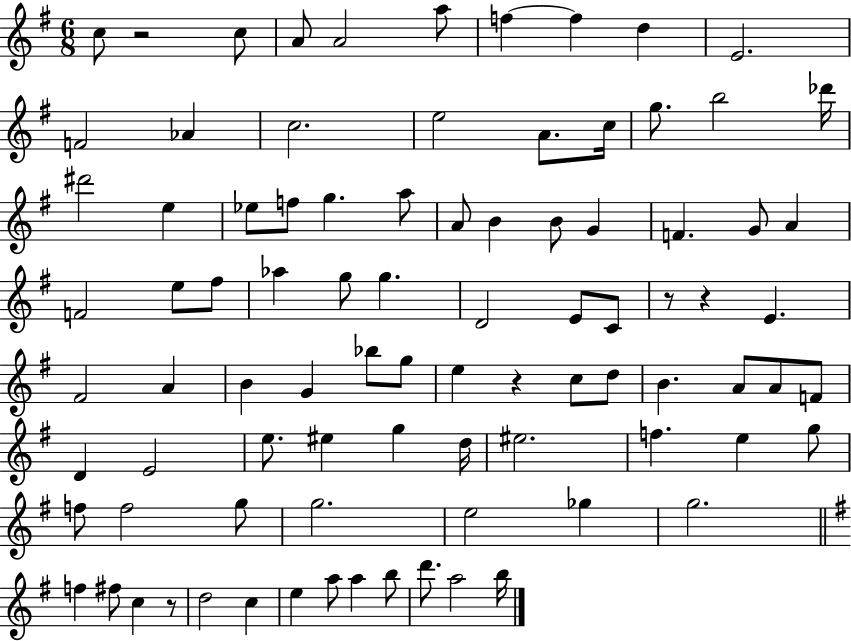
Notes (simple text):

C5/e R/h C5/e A4/e A4/h A5/e F5/q F5/q D5/q E4/h. F4/h Ab4/q C5/h. E5/h A4/e. C5/s G5/e. B5/h Db6/s D#6/h E5/q Eb5/e F5/e G5/q. A5/e A4/e B4/q B4/e G4/q F4/q. G4/e A4/q F4/h E5/e F#5/e Ab5/q G5/e G5/q. D4/h E4/e C4/e R/e R/q E4/q. F#4/h A4/q B4/q G4/q Bb5/e G5/e E5/q R/q C5/e D5/e B4/q. A4/e A4/e F4/e D4/q E4/h E5/e. E#5/q G5/q D5/s E#5/h. F5/q. E5/q G5/e F5/e F5/h G5/e G5/h. E5/h Gb5/q G5/h. F5/q F#5/e C5/q R/e D5/h C5/q E5/q A5/e A5/q B5/e D6/e. A5/h B5/s